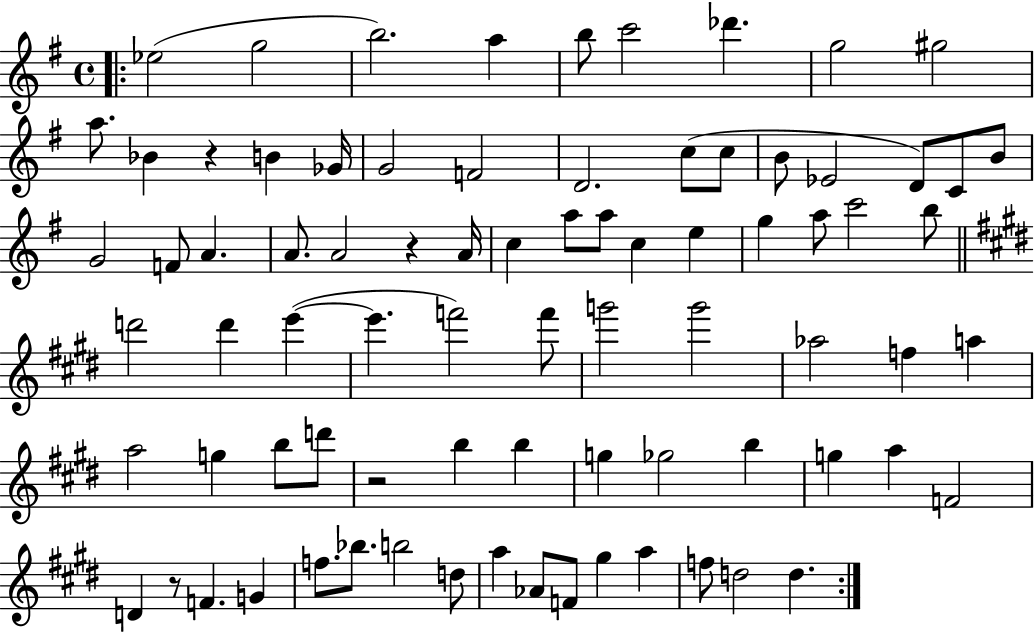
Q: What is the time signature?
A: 4/4